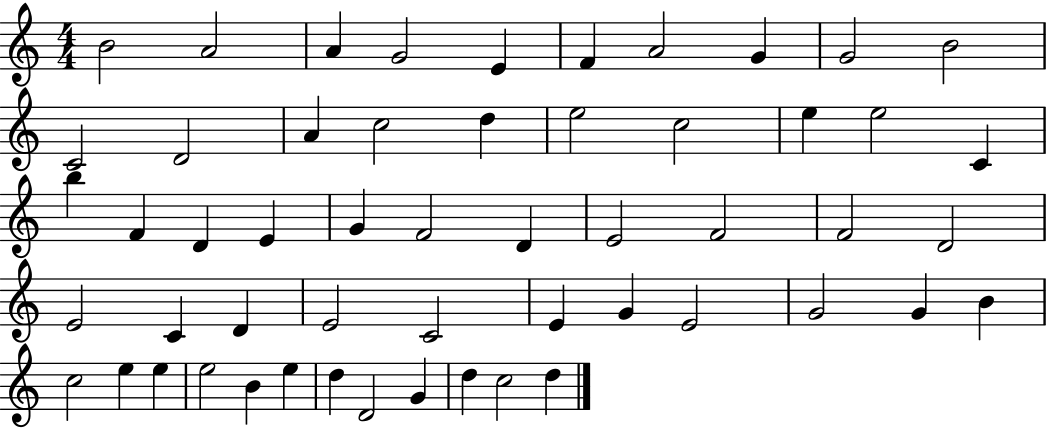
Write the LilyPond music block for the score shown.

{
  \clef treble
  \numericTimeSignature
  \time 4/4
  \key c \major
  b'2 a'2 | a'4 g'2 e'4 | f'4 a'2 g'4 | g'2 b'2 | \break c'2 d'2 | a'4 c''2 d''4 | e''2 c''2 | e''4 e''2 c'4 | \break b''4 f'4 d'4 e'4 | g'4 f'2 d'4 | e'2 f'2 | f'2 d'2 | \break e'2 c'4 d'4 | e'2 c'2 | e'4 g'4 e'2 | g'2 g'4 b'4 | \break c''2 e''4 e''4 | e''2 b'4 e''4 | d''4 d'2 g'4 | d''4 c''2 d''4 | \break \bar "|."
}